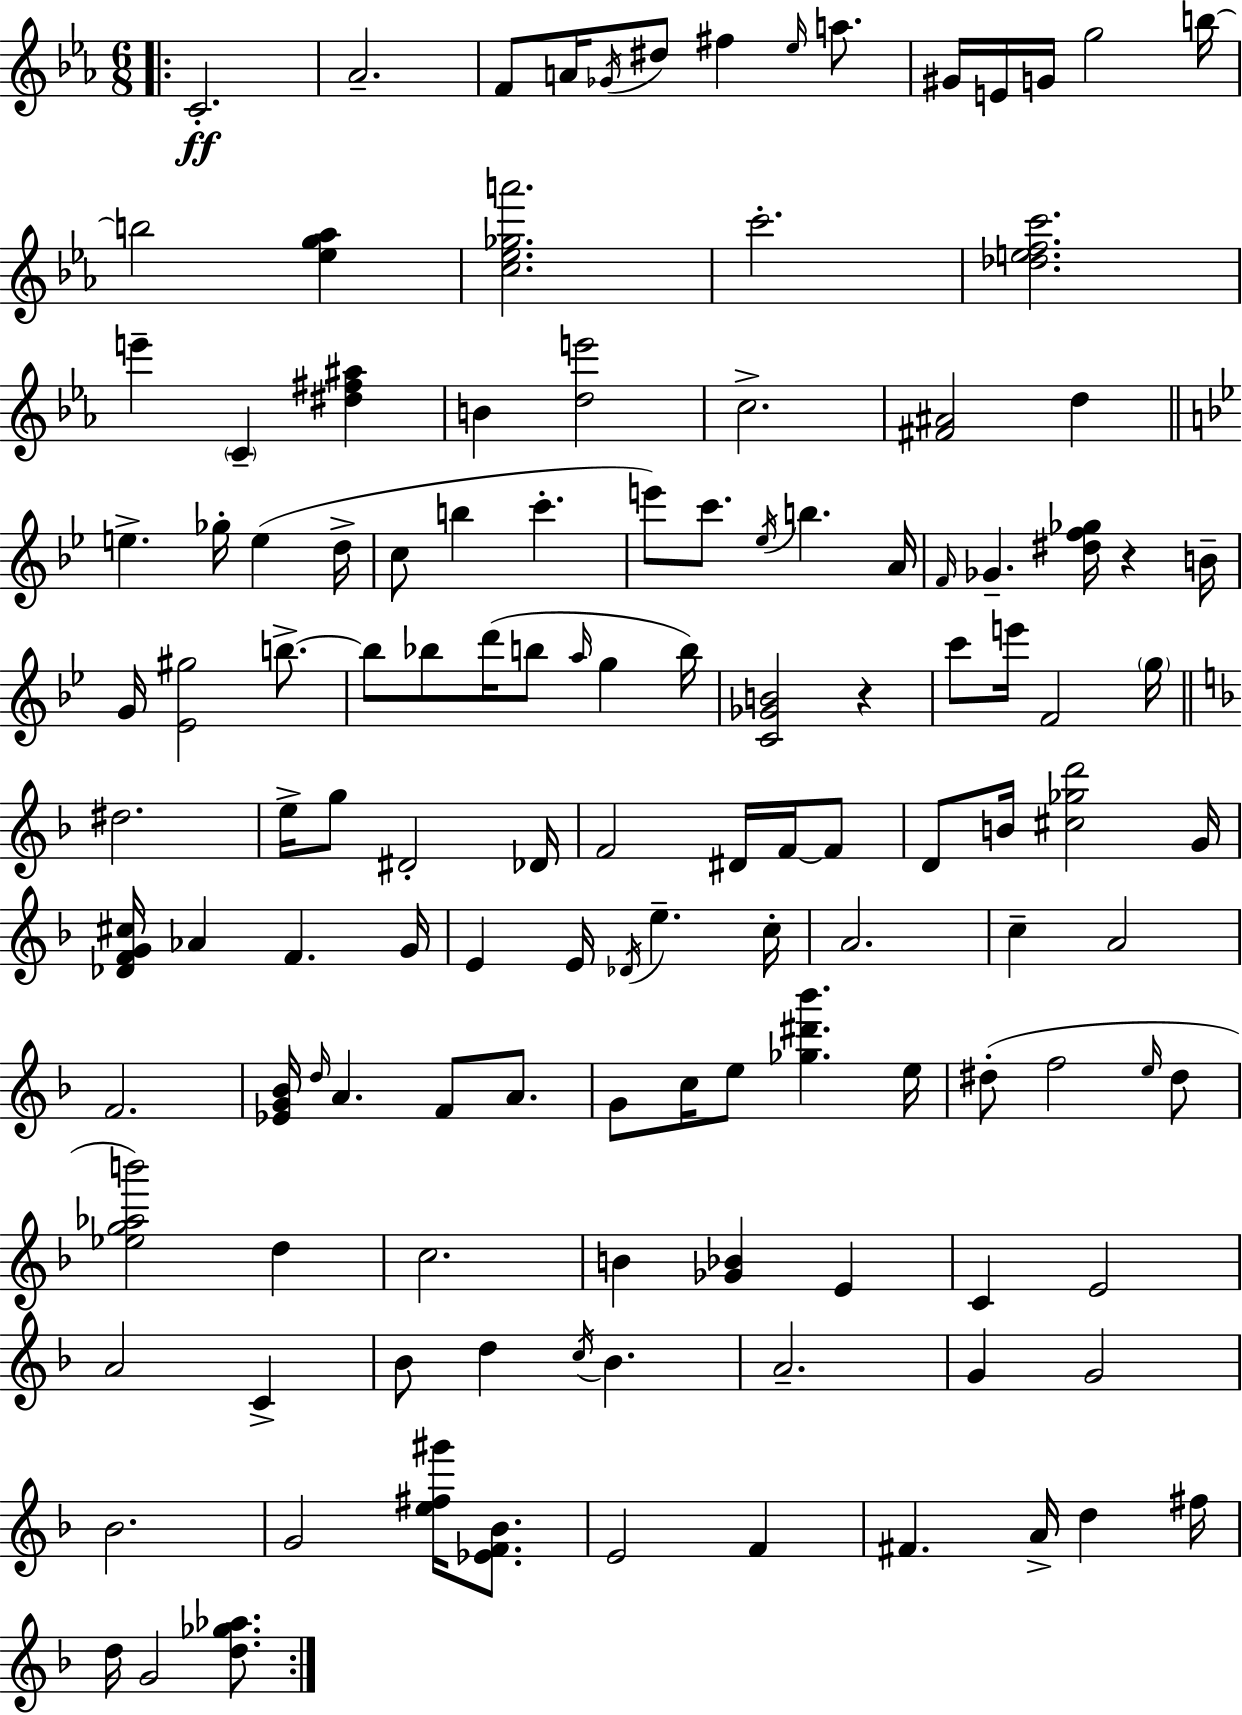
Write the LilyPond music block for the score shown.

{
  \clef treble
  \numericTimeSignature
  \time 6/8
  \key ees \major
  \repeat volta 2 { \bar ".|:" c'2.-.\ff | aes'2.-- | f'8 a'16 \acciaccatura { ges'16 } dis''8 fis''4 \grace { ees''16 } a''8. | gis'16 e'16 g'16 g''2 b''16~ | \break b''2 <ees'' g'' aes''>4 | <c'' ees'' ges'' a'''>2. | c'''2.-. | <des'' e'' f'' c'''>2. | \break e'''4-- \parenthesize c'4-- <dis'' fis'' ais''>4 | b'4 <d'' e'''>2 | c''2.-> | <fis' ais'>2 d''4 | \break \bar "||" \break \key bes \major e''4.-> ges''16-. e''4( d''16-> | c''8 b''4 c'''4.-. | e'''8) c'''8. \acciaccatura { ees''16 } b''4. a'16 | \grace { f'16 } ges'4.-- <dis'' f'' ges''>16 r4 b'16-- | \break g'16 <ees' gis''>2 b''8.->~ | b''8 bes''8 d'''16( b''8 \grace { a''16 } g''4 b''16) | <c' ges' b'>2 r4 | c'''8 e'''16 f'2 \parenthesize g''16 | \break \bar "||" \break \key d \minor dis''2. | e''16-> g''8 dis'2-. des'16 | f'2 dis'16 f'16~ f'8 | d'8 b'16 <cis'' ges'' d'''>2 g'16 | \break <des' f' g' cis''>16 aes'4 f'4. g'16 | e'4 e'16 \acciaccatura { des'16 } e''4.-- c''16-. | a'2. | c''4-- a'2 | \break f'2. | <ees' g' bes'>16 \grace { d''16 } a'4. f'8 a'8. | g'8 c''16 e''8 <ges'' dis''' bes'''>4. e''16 | dis''8-.( f''2 \grace { e''16 } dis''8 | \break <ees'' g'' aes'' b'''>2) d''4 | c''2. | b'4 <ges' bes'>4 e'4 | c'4 e'2 | \break a'2 c'4-> | bes'8 d''4 \acciaccatura { c''16 } bes'4. | a'2.-- | g'4 g'2 | \break bes'2. | g'2 <e'' fis'' gis'''>16 <ees' f' bes'>8. | e'2 f'4 | fis'4. a'16-> d''4 fis''16 | \break d''16 g'2 <d'' ges'' aes''>8. | }
}